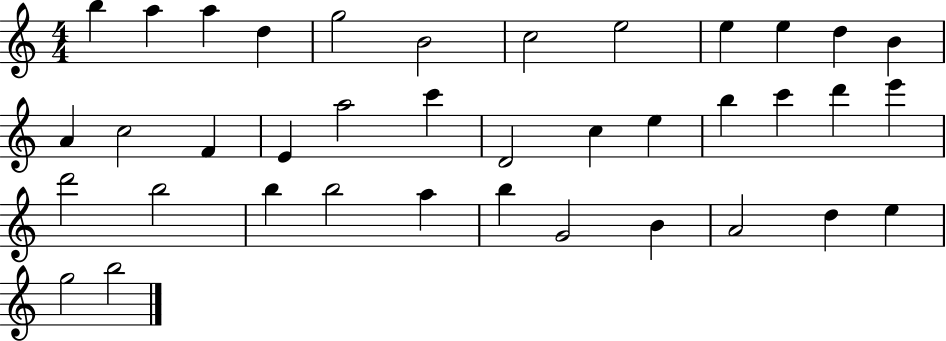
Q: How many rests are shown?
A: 0